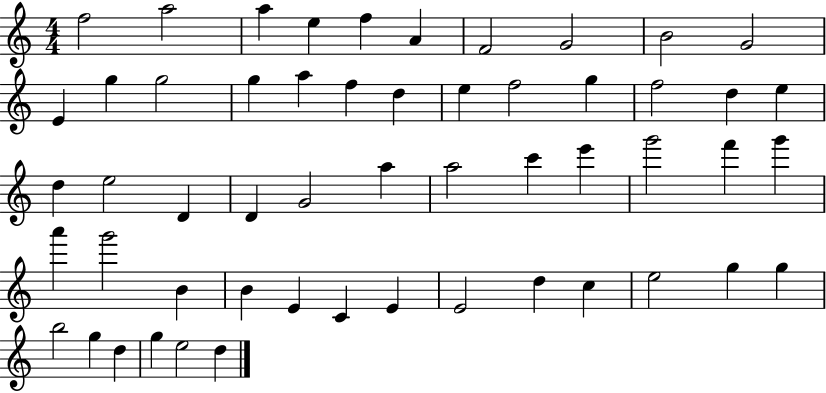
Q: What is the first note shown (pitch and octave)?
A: F5